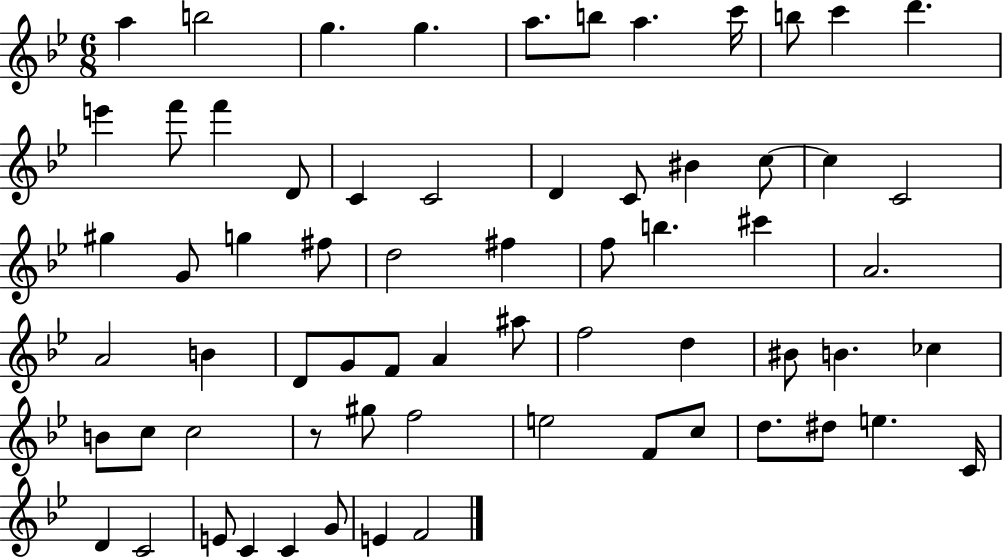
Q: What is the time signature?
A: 6/8